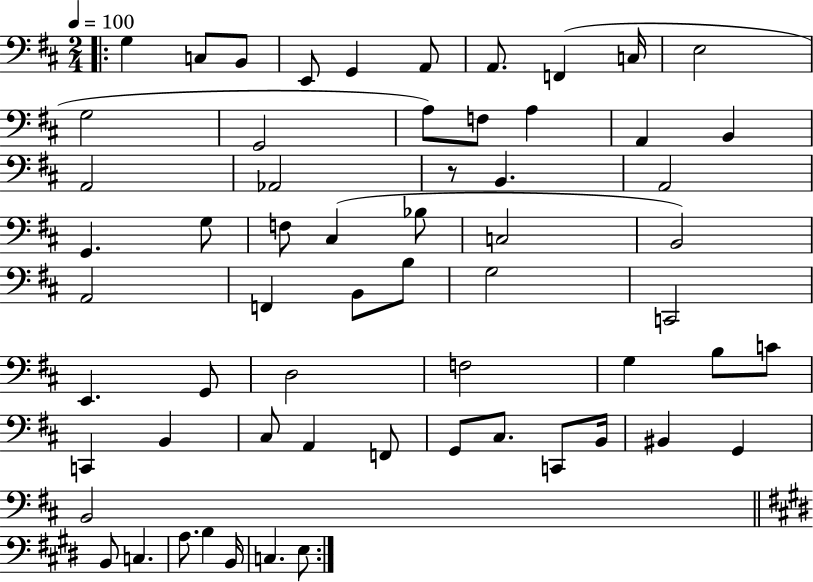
{
  \clef bass
  \numericTimeSignature
  \time 2/4
  \key d \major
  \tempo 4 = 100
  \repeat volta 2 { \bar ".|:" g4 c8 b,8 | e,8 g,4 a,8 | a,8. f,4( c16 | e2 | \break g2 | g,2 | a8) f8 a4 | a,4 b,4 | \break a,2 | aes,2 | r8 b,4. | a,2 | \break g,4. g8 | f8 cis4( bes8 | c2 | b,2) | \break a,2 | f,4 b,8 b8 | g2 | c,2 | \break e,4. g,8 | d2 | f2 | g4 b8 c'8 | \break c,4 b,4 | cis8 a,4 f,8 | g,8 cis8. c,8 b,16 | bis,4 g,4 | \break b,2 | \bar "||" \break \key e \major b,8 c4. | a8. b4 b,16 | c4. e8 | }
}